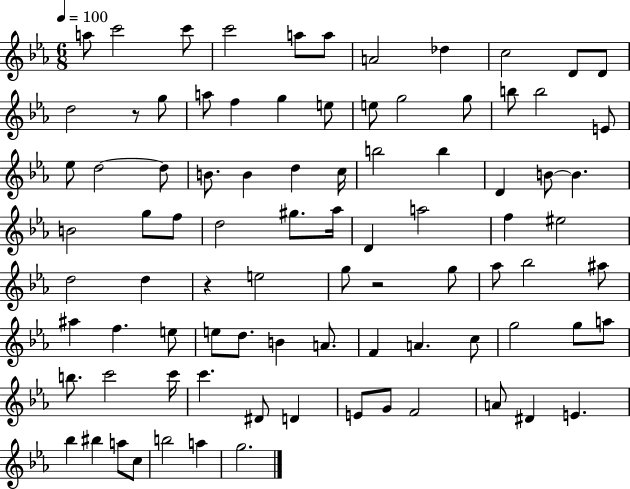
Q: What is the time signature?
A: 6/8